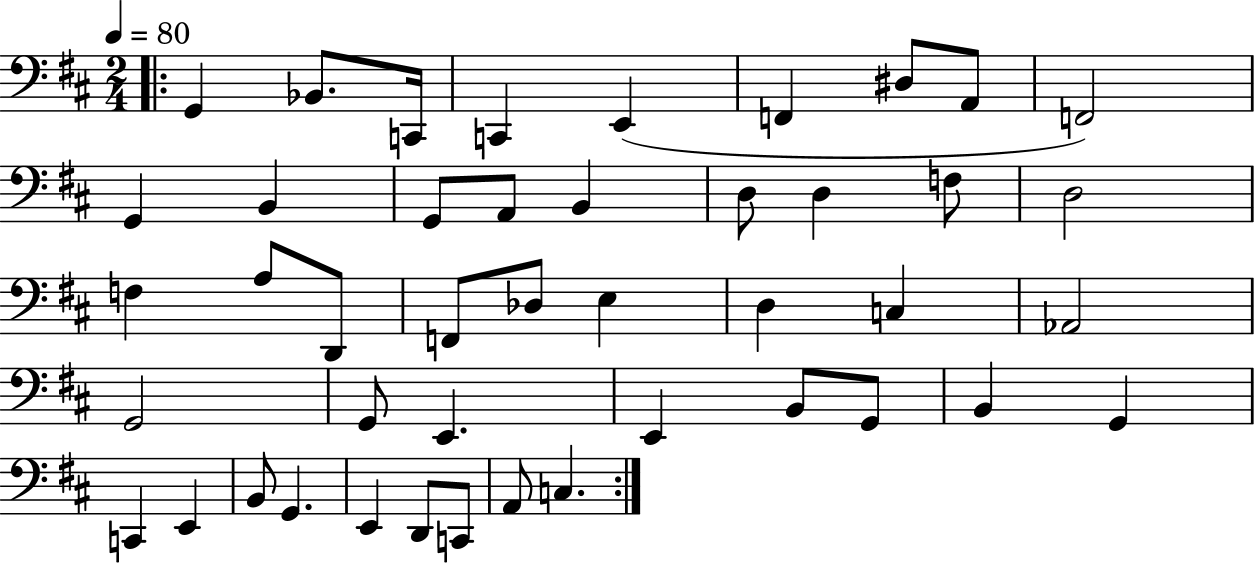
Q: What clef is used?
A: bass